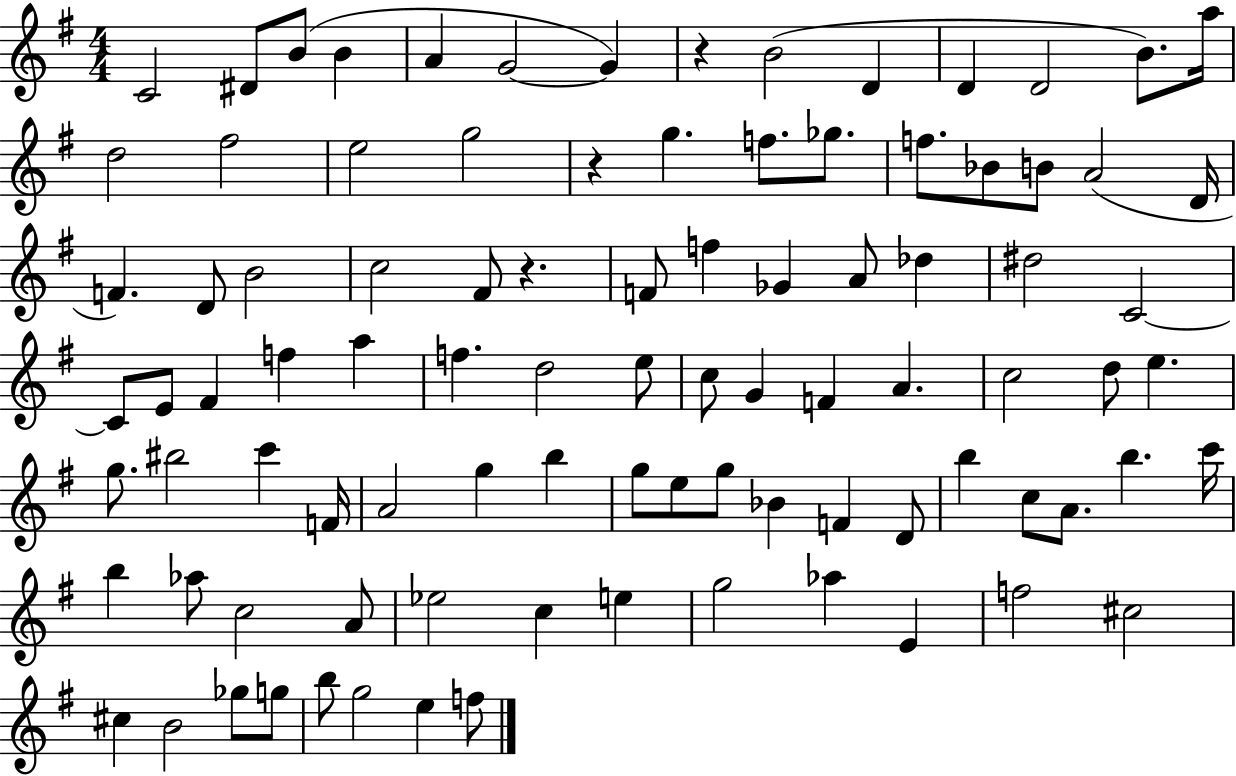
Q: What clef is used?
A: treble